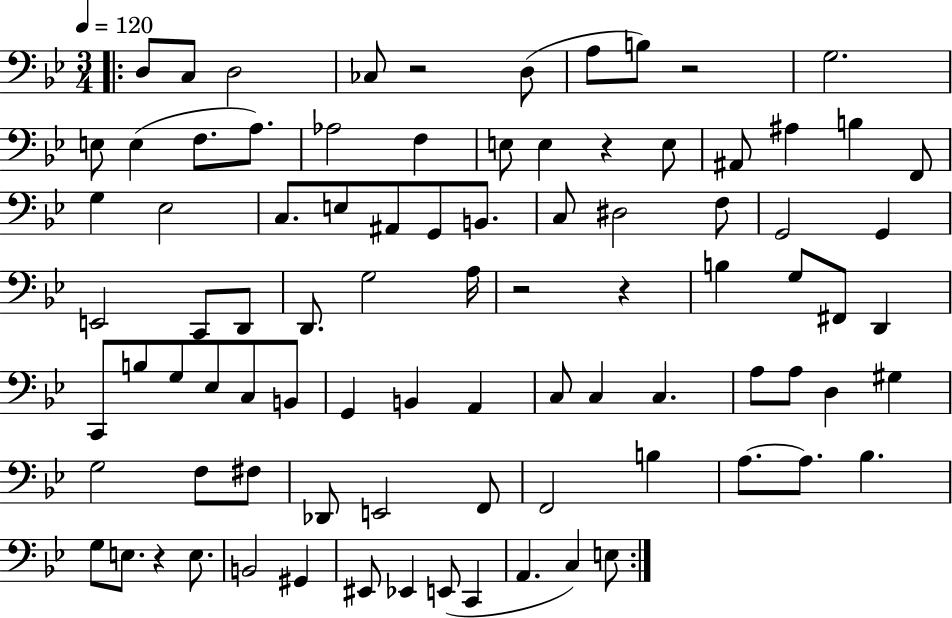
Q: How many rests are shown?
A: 6